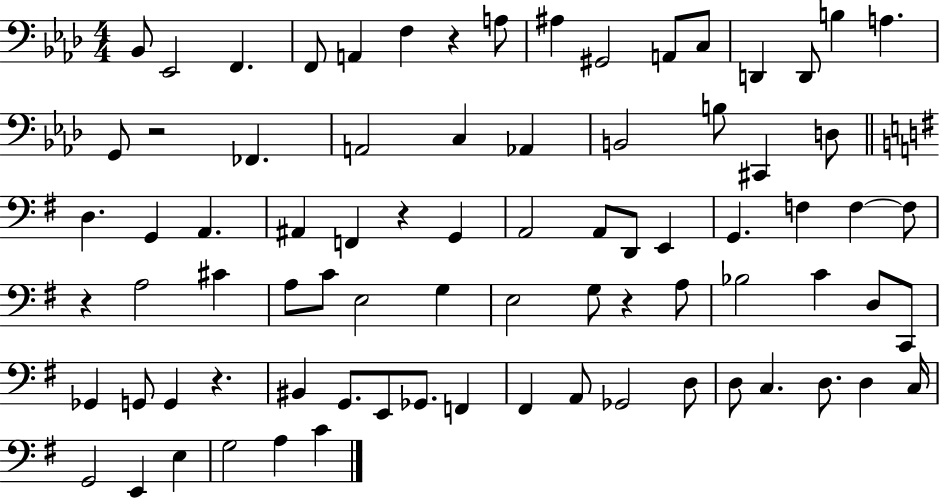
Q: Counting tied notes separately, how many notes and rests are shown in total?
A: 80